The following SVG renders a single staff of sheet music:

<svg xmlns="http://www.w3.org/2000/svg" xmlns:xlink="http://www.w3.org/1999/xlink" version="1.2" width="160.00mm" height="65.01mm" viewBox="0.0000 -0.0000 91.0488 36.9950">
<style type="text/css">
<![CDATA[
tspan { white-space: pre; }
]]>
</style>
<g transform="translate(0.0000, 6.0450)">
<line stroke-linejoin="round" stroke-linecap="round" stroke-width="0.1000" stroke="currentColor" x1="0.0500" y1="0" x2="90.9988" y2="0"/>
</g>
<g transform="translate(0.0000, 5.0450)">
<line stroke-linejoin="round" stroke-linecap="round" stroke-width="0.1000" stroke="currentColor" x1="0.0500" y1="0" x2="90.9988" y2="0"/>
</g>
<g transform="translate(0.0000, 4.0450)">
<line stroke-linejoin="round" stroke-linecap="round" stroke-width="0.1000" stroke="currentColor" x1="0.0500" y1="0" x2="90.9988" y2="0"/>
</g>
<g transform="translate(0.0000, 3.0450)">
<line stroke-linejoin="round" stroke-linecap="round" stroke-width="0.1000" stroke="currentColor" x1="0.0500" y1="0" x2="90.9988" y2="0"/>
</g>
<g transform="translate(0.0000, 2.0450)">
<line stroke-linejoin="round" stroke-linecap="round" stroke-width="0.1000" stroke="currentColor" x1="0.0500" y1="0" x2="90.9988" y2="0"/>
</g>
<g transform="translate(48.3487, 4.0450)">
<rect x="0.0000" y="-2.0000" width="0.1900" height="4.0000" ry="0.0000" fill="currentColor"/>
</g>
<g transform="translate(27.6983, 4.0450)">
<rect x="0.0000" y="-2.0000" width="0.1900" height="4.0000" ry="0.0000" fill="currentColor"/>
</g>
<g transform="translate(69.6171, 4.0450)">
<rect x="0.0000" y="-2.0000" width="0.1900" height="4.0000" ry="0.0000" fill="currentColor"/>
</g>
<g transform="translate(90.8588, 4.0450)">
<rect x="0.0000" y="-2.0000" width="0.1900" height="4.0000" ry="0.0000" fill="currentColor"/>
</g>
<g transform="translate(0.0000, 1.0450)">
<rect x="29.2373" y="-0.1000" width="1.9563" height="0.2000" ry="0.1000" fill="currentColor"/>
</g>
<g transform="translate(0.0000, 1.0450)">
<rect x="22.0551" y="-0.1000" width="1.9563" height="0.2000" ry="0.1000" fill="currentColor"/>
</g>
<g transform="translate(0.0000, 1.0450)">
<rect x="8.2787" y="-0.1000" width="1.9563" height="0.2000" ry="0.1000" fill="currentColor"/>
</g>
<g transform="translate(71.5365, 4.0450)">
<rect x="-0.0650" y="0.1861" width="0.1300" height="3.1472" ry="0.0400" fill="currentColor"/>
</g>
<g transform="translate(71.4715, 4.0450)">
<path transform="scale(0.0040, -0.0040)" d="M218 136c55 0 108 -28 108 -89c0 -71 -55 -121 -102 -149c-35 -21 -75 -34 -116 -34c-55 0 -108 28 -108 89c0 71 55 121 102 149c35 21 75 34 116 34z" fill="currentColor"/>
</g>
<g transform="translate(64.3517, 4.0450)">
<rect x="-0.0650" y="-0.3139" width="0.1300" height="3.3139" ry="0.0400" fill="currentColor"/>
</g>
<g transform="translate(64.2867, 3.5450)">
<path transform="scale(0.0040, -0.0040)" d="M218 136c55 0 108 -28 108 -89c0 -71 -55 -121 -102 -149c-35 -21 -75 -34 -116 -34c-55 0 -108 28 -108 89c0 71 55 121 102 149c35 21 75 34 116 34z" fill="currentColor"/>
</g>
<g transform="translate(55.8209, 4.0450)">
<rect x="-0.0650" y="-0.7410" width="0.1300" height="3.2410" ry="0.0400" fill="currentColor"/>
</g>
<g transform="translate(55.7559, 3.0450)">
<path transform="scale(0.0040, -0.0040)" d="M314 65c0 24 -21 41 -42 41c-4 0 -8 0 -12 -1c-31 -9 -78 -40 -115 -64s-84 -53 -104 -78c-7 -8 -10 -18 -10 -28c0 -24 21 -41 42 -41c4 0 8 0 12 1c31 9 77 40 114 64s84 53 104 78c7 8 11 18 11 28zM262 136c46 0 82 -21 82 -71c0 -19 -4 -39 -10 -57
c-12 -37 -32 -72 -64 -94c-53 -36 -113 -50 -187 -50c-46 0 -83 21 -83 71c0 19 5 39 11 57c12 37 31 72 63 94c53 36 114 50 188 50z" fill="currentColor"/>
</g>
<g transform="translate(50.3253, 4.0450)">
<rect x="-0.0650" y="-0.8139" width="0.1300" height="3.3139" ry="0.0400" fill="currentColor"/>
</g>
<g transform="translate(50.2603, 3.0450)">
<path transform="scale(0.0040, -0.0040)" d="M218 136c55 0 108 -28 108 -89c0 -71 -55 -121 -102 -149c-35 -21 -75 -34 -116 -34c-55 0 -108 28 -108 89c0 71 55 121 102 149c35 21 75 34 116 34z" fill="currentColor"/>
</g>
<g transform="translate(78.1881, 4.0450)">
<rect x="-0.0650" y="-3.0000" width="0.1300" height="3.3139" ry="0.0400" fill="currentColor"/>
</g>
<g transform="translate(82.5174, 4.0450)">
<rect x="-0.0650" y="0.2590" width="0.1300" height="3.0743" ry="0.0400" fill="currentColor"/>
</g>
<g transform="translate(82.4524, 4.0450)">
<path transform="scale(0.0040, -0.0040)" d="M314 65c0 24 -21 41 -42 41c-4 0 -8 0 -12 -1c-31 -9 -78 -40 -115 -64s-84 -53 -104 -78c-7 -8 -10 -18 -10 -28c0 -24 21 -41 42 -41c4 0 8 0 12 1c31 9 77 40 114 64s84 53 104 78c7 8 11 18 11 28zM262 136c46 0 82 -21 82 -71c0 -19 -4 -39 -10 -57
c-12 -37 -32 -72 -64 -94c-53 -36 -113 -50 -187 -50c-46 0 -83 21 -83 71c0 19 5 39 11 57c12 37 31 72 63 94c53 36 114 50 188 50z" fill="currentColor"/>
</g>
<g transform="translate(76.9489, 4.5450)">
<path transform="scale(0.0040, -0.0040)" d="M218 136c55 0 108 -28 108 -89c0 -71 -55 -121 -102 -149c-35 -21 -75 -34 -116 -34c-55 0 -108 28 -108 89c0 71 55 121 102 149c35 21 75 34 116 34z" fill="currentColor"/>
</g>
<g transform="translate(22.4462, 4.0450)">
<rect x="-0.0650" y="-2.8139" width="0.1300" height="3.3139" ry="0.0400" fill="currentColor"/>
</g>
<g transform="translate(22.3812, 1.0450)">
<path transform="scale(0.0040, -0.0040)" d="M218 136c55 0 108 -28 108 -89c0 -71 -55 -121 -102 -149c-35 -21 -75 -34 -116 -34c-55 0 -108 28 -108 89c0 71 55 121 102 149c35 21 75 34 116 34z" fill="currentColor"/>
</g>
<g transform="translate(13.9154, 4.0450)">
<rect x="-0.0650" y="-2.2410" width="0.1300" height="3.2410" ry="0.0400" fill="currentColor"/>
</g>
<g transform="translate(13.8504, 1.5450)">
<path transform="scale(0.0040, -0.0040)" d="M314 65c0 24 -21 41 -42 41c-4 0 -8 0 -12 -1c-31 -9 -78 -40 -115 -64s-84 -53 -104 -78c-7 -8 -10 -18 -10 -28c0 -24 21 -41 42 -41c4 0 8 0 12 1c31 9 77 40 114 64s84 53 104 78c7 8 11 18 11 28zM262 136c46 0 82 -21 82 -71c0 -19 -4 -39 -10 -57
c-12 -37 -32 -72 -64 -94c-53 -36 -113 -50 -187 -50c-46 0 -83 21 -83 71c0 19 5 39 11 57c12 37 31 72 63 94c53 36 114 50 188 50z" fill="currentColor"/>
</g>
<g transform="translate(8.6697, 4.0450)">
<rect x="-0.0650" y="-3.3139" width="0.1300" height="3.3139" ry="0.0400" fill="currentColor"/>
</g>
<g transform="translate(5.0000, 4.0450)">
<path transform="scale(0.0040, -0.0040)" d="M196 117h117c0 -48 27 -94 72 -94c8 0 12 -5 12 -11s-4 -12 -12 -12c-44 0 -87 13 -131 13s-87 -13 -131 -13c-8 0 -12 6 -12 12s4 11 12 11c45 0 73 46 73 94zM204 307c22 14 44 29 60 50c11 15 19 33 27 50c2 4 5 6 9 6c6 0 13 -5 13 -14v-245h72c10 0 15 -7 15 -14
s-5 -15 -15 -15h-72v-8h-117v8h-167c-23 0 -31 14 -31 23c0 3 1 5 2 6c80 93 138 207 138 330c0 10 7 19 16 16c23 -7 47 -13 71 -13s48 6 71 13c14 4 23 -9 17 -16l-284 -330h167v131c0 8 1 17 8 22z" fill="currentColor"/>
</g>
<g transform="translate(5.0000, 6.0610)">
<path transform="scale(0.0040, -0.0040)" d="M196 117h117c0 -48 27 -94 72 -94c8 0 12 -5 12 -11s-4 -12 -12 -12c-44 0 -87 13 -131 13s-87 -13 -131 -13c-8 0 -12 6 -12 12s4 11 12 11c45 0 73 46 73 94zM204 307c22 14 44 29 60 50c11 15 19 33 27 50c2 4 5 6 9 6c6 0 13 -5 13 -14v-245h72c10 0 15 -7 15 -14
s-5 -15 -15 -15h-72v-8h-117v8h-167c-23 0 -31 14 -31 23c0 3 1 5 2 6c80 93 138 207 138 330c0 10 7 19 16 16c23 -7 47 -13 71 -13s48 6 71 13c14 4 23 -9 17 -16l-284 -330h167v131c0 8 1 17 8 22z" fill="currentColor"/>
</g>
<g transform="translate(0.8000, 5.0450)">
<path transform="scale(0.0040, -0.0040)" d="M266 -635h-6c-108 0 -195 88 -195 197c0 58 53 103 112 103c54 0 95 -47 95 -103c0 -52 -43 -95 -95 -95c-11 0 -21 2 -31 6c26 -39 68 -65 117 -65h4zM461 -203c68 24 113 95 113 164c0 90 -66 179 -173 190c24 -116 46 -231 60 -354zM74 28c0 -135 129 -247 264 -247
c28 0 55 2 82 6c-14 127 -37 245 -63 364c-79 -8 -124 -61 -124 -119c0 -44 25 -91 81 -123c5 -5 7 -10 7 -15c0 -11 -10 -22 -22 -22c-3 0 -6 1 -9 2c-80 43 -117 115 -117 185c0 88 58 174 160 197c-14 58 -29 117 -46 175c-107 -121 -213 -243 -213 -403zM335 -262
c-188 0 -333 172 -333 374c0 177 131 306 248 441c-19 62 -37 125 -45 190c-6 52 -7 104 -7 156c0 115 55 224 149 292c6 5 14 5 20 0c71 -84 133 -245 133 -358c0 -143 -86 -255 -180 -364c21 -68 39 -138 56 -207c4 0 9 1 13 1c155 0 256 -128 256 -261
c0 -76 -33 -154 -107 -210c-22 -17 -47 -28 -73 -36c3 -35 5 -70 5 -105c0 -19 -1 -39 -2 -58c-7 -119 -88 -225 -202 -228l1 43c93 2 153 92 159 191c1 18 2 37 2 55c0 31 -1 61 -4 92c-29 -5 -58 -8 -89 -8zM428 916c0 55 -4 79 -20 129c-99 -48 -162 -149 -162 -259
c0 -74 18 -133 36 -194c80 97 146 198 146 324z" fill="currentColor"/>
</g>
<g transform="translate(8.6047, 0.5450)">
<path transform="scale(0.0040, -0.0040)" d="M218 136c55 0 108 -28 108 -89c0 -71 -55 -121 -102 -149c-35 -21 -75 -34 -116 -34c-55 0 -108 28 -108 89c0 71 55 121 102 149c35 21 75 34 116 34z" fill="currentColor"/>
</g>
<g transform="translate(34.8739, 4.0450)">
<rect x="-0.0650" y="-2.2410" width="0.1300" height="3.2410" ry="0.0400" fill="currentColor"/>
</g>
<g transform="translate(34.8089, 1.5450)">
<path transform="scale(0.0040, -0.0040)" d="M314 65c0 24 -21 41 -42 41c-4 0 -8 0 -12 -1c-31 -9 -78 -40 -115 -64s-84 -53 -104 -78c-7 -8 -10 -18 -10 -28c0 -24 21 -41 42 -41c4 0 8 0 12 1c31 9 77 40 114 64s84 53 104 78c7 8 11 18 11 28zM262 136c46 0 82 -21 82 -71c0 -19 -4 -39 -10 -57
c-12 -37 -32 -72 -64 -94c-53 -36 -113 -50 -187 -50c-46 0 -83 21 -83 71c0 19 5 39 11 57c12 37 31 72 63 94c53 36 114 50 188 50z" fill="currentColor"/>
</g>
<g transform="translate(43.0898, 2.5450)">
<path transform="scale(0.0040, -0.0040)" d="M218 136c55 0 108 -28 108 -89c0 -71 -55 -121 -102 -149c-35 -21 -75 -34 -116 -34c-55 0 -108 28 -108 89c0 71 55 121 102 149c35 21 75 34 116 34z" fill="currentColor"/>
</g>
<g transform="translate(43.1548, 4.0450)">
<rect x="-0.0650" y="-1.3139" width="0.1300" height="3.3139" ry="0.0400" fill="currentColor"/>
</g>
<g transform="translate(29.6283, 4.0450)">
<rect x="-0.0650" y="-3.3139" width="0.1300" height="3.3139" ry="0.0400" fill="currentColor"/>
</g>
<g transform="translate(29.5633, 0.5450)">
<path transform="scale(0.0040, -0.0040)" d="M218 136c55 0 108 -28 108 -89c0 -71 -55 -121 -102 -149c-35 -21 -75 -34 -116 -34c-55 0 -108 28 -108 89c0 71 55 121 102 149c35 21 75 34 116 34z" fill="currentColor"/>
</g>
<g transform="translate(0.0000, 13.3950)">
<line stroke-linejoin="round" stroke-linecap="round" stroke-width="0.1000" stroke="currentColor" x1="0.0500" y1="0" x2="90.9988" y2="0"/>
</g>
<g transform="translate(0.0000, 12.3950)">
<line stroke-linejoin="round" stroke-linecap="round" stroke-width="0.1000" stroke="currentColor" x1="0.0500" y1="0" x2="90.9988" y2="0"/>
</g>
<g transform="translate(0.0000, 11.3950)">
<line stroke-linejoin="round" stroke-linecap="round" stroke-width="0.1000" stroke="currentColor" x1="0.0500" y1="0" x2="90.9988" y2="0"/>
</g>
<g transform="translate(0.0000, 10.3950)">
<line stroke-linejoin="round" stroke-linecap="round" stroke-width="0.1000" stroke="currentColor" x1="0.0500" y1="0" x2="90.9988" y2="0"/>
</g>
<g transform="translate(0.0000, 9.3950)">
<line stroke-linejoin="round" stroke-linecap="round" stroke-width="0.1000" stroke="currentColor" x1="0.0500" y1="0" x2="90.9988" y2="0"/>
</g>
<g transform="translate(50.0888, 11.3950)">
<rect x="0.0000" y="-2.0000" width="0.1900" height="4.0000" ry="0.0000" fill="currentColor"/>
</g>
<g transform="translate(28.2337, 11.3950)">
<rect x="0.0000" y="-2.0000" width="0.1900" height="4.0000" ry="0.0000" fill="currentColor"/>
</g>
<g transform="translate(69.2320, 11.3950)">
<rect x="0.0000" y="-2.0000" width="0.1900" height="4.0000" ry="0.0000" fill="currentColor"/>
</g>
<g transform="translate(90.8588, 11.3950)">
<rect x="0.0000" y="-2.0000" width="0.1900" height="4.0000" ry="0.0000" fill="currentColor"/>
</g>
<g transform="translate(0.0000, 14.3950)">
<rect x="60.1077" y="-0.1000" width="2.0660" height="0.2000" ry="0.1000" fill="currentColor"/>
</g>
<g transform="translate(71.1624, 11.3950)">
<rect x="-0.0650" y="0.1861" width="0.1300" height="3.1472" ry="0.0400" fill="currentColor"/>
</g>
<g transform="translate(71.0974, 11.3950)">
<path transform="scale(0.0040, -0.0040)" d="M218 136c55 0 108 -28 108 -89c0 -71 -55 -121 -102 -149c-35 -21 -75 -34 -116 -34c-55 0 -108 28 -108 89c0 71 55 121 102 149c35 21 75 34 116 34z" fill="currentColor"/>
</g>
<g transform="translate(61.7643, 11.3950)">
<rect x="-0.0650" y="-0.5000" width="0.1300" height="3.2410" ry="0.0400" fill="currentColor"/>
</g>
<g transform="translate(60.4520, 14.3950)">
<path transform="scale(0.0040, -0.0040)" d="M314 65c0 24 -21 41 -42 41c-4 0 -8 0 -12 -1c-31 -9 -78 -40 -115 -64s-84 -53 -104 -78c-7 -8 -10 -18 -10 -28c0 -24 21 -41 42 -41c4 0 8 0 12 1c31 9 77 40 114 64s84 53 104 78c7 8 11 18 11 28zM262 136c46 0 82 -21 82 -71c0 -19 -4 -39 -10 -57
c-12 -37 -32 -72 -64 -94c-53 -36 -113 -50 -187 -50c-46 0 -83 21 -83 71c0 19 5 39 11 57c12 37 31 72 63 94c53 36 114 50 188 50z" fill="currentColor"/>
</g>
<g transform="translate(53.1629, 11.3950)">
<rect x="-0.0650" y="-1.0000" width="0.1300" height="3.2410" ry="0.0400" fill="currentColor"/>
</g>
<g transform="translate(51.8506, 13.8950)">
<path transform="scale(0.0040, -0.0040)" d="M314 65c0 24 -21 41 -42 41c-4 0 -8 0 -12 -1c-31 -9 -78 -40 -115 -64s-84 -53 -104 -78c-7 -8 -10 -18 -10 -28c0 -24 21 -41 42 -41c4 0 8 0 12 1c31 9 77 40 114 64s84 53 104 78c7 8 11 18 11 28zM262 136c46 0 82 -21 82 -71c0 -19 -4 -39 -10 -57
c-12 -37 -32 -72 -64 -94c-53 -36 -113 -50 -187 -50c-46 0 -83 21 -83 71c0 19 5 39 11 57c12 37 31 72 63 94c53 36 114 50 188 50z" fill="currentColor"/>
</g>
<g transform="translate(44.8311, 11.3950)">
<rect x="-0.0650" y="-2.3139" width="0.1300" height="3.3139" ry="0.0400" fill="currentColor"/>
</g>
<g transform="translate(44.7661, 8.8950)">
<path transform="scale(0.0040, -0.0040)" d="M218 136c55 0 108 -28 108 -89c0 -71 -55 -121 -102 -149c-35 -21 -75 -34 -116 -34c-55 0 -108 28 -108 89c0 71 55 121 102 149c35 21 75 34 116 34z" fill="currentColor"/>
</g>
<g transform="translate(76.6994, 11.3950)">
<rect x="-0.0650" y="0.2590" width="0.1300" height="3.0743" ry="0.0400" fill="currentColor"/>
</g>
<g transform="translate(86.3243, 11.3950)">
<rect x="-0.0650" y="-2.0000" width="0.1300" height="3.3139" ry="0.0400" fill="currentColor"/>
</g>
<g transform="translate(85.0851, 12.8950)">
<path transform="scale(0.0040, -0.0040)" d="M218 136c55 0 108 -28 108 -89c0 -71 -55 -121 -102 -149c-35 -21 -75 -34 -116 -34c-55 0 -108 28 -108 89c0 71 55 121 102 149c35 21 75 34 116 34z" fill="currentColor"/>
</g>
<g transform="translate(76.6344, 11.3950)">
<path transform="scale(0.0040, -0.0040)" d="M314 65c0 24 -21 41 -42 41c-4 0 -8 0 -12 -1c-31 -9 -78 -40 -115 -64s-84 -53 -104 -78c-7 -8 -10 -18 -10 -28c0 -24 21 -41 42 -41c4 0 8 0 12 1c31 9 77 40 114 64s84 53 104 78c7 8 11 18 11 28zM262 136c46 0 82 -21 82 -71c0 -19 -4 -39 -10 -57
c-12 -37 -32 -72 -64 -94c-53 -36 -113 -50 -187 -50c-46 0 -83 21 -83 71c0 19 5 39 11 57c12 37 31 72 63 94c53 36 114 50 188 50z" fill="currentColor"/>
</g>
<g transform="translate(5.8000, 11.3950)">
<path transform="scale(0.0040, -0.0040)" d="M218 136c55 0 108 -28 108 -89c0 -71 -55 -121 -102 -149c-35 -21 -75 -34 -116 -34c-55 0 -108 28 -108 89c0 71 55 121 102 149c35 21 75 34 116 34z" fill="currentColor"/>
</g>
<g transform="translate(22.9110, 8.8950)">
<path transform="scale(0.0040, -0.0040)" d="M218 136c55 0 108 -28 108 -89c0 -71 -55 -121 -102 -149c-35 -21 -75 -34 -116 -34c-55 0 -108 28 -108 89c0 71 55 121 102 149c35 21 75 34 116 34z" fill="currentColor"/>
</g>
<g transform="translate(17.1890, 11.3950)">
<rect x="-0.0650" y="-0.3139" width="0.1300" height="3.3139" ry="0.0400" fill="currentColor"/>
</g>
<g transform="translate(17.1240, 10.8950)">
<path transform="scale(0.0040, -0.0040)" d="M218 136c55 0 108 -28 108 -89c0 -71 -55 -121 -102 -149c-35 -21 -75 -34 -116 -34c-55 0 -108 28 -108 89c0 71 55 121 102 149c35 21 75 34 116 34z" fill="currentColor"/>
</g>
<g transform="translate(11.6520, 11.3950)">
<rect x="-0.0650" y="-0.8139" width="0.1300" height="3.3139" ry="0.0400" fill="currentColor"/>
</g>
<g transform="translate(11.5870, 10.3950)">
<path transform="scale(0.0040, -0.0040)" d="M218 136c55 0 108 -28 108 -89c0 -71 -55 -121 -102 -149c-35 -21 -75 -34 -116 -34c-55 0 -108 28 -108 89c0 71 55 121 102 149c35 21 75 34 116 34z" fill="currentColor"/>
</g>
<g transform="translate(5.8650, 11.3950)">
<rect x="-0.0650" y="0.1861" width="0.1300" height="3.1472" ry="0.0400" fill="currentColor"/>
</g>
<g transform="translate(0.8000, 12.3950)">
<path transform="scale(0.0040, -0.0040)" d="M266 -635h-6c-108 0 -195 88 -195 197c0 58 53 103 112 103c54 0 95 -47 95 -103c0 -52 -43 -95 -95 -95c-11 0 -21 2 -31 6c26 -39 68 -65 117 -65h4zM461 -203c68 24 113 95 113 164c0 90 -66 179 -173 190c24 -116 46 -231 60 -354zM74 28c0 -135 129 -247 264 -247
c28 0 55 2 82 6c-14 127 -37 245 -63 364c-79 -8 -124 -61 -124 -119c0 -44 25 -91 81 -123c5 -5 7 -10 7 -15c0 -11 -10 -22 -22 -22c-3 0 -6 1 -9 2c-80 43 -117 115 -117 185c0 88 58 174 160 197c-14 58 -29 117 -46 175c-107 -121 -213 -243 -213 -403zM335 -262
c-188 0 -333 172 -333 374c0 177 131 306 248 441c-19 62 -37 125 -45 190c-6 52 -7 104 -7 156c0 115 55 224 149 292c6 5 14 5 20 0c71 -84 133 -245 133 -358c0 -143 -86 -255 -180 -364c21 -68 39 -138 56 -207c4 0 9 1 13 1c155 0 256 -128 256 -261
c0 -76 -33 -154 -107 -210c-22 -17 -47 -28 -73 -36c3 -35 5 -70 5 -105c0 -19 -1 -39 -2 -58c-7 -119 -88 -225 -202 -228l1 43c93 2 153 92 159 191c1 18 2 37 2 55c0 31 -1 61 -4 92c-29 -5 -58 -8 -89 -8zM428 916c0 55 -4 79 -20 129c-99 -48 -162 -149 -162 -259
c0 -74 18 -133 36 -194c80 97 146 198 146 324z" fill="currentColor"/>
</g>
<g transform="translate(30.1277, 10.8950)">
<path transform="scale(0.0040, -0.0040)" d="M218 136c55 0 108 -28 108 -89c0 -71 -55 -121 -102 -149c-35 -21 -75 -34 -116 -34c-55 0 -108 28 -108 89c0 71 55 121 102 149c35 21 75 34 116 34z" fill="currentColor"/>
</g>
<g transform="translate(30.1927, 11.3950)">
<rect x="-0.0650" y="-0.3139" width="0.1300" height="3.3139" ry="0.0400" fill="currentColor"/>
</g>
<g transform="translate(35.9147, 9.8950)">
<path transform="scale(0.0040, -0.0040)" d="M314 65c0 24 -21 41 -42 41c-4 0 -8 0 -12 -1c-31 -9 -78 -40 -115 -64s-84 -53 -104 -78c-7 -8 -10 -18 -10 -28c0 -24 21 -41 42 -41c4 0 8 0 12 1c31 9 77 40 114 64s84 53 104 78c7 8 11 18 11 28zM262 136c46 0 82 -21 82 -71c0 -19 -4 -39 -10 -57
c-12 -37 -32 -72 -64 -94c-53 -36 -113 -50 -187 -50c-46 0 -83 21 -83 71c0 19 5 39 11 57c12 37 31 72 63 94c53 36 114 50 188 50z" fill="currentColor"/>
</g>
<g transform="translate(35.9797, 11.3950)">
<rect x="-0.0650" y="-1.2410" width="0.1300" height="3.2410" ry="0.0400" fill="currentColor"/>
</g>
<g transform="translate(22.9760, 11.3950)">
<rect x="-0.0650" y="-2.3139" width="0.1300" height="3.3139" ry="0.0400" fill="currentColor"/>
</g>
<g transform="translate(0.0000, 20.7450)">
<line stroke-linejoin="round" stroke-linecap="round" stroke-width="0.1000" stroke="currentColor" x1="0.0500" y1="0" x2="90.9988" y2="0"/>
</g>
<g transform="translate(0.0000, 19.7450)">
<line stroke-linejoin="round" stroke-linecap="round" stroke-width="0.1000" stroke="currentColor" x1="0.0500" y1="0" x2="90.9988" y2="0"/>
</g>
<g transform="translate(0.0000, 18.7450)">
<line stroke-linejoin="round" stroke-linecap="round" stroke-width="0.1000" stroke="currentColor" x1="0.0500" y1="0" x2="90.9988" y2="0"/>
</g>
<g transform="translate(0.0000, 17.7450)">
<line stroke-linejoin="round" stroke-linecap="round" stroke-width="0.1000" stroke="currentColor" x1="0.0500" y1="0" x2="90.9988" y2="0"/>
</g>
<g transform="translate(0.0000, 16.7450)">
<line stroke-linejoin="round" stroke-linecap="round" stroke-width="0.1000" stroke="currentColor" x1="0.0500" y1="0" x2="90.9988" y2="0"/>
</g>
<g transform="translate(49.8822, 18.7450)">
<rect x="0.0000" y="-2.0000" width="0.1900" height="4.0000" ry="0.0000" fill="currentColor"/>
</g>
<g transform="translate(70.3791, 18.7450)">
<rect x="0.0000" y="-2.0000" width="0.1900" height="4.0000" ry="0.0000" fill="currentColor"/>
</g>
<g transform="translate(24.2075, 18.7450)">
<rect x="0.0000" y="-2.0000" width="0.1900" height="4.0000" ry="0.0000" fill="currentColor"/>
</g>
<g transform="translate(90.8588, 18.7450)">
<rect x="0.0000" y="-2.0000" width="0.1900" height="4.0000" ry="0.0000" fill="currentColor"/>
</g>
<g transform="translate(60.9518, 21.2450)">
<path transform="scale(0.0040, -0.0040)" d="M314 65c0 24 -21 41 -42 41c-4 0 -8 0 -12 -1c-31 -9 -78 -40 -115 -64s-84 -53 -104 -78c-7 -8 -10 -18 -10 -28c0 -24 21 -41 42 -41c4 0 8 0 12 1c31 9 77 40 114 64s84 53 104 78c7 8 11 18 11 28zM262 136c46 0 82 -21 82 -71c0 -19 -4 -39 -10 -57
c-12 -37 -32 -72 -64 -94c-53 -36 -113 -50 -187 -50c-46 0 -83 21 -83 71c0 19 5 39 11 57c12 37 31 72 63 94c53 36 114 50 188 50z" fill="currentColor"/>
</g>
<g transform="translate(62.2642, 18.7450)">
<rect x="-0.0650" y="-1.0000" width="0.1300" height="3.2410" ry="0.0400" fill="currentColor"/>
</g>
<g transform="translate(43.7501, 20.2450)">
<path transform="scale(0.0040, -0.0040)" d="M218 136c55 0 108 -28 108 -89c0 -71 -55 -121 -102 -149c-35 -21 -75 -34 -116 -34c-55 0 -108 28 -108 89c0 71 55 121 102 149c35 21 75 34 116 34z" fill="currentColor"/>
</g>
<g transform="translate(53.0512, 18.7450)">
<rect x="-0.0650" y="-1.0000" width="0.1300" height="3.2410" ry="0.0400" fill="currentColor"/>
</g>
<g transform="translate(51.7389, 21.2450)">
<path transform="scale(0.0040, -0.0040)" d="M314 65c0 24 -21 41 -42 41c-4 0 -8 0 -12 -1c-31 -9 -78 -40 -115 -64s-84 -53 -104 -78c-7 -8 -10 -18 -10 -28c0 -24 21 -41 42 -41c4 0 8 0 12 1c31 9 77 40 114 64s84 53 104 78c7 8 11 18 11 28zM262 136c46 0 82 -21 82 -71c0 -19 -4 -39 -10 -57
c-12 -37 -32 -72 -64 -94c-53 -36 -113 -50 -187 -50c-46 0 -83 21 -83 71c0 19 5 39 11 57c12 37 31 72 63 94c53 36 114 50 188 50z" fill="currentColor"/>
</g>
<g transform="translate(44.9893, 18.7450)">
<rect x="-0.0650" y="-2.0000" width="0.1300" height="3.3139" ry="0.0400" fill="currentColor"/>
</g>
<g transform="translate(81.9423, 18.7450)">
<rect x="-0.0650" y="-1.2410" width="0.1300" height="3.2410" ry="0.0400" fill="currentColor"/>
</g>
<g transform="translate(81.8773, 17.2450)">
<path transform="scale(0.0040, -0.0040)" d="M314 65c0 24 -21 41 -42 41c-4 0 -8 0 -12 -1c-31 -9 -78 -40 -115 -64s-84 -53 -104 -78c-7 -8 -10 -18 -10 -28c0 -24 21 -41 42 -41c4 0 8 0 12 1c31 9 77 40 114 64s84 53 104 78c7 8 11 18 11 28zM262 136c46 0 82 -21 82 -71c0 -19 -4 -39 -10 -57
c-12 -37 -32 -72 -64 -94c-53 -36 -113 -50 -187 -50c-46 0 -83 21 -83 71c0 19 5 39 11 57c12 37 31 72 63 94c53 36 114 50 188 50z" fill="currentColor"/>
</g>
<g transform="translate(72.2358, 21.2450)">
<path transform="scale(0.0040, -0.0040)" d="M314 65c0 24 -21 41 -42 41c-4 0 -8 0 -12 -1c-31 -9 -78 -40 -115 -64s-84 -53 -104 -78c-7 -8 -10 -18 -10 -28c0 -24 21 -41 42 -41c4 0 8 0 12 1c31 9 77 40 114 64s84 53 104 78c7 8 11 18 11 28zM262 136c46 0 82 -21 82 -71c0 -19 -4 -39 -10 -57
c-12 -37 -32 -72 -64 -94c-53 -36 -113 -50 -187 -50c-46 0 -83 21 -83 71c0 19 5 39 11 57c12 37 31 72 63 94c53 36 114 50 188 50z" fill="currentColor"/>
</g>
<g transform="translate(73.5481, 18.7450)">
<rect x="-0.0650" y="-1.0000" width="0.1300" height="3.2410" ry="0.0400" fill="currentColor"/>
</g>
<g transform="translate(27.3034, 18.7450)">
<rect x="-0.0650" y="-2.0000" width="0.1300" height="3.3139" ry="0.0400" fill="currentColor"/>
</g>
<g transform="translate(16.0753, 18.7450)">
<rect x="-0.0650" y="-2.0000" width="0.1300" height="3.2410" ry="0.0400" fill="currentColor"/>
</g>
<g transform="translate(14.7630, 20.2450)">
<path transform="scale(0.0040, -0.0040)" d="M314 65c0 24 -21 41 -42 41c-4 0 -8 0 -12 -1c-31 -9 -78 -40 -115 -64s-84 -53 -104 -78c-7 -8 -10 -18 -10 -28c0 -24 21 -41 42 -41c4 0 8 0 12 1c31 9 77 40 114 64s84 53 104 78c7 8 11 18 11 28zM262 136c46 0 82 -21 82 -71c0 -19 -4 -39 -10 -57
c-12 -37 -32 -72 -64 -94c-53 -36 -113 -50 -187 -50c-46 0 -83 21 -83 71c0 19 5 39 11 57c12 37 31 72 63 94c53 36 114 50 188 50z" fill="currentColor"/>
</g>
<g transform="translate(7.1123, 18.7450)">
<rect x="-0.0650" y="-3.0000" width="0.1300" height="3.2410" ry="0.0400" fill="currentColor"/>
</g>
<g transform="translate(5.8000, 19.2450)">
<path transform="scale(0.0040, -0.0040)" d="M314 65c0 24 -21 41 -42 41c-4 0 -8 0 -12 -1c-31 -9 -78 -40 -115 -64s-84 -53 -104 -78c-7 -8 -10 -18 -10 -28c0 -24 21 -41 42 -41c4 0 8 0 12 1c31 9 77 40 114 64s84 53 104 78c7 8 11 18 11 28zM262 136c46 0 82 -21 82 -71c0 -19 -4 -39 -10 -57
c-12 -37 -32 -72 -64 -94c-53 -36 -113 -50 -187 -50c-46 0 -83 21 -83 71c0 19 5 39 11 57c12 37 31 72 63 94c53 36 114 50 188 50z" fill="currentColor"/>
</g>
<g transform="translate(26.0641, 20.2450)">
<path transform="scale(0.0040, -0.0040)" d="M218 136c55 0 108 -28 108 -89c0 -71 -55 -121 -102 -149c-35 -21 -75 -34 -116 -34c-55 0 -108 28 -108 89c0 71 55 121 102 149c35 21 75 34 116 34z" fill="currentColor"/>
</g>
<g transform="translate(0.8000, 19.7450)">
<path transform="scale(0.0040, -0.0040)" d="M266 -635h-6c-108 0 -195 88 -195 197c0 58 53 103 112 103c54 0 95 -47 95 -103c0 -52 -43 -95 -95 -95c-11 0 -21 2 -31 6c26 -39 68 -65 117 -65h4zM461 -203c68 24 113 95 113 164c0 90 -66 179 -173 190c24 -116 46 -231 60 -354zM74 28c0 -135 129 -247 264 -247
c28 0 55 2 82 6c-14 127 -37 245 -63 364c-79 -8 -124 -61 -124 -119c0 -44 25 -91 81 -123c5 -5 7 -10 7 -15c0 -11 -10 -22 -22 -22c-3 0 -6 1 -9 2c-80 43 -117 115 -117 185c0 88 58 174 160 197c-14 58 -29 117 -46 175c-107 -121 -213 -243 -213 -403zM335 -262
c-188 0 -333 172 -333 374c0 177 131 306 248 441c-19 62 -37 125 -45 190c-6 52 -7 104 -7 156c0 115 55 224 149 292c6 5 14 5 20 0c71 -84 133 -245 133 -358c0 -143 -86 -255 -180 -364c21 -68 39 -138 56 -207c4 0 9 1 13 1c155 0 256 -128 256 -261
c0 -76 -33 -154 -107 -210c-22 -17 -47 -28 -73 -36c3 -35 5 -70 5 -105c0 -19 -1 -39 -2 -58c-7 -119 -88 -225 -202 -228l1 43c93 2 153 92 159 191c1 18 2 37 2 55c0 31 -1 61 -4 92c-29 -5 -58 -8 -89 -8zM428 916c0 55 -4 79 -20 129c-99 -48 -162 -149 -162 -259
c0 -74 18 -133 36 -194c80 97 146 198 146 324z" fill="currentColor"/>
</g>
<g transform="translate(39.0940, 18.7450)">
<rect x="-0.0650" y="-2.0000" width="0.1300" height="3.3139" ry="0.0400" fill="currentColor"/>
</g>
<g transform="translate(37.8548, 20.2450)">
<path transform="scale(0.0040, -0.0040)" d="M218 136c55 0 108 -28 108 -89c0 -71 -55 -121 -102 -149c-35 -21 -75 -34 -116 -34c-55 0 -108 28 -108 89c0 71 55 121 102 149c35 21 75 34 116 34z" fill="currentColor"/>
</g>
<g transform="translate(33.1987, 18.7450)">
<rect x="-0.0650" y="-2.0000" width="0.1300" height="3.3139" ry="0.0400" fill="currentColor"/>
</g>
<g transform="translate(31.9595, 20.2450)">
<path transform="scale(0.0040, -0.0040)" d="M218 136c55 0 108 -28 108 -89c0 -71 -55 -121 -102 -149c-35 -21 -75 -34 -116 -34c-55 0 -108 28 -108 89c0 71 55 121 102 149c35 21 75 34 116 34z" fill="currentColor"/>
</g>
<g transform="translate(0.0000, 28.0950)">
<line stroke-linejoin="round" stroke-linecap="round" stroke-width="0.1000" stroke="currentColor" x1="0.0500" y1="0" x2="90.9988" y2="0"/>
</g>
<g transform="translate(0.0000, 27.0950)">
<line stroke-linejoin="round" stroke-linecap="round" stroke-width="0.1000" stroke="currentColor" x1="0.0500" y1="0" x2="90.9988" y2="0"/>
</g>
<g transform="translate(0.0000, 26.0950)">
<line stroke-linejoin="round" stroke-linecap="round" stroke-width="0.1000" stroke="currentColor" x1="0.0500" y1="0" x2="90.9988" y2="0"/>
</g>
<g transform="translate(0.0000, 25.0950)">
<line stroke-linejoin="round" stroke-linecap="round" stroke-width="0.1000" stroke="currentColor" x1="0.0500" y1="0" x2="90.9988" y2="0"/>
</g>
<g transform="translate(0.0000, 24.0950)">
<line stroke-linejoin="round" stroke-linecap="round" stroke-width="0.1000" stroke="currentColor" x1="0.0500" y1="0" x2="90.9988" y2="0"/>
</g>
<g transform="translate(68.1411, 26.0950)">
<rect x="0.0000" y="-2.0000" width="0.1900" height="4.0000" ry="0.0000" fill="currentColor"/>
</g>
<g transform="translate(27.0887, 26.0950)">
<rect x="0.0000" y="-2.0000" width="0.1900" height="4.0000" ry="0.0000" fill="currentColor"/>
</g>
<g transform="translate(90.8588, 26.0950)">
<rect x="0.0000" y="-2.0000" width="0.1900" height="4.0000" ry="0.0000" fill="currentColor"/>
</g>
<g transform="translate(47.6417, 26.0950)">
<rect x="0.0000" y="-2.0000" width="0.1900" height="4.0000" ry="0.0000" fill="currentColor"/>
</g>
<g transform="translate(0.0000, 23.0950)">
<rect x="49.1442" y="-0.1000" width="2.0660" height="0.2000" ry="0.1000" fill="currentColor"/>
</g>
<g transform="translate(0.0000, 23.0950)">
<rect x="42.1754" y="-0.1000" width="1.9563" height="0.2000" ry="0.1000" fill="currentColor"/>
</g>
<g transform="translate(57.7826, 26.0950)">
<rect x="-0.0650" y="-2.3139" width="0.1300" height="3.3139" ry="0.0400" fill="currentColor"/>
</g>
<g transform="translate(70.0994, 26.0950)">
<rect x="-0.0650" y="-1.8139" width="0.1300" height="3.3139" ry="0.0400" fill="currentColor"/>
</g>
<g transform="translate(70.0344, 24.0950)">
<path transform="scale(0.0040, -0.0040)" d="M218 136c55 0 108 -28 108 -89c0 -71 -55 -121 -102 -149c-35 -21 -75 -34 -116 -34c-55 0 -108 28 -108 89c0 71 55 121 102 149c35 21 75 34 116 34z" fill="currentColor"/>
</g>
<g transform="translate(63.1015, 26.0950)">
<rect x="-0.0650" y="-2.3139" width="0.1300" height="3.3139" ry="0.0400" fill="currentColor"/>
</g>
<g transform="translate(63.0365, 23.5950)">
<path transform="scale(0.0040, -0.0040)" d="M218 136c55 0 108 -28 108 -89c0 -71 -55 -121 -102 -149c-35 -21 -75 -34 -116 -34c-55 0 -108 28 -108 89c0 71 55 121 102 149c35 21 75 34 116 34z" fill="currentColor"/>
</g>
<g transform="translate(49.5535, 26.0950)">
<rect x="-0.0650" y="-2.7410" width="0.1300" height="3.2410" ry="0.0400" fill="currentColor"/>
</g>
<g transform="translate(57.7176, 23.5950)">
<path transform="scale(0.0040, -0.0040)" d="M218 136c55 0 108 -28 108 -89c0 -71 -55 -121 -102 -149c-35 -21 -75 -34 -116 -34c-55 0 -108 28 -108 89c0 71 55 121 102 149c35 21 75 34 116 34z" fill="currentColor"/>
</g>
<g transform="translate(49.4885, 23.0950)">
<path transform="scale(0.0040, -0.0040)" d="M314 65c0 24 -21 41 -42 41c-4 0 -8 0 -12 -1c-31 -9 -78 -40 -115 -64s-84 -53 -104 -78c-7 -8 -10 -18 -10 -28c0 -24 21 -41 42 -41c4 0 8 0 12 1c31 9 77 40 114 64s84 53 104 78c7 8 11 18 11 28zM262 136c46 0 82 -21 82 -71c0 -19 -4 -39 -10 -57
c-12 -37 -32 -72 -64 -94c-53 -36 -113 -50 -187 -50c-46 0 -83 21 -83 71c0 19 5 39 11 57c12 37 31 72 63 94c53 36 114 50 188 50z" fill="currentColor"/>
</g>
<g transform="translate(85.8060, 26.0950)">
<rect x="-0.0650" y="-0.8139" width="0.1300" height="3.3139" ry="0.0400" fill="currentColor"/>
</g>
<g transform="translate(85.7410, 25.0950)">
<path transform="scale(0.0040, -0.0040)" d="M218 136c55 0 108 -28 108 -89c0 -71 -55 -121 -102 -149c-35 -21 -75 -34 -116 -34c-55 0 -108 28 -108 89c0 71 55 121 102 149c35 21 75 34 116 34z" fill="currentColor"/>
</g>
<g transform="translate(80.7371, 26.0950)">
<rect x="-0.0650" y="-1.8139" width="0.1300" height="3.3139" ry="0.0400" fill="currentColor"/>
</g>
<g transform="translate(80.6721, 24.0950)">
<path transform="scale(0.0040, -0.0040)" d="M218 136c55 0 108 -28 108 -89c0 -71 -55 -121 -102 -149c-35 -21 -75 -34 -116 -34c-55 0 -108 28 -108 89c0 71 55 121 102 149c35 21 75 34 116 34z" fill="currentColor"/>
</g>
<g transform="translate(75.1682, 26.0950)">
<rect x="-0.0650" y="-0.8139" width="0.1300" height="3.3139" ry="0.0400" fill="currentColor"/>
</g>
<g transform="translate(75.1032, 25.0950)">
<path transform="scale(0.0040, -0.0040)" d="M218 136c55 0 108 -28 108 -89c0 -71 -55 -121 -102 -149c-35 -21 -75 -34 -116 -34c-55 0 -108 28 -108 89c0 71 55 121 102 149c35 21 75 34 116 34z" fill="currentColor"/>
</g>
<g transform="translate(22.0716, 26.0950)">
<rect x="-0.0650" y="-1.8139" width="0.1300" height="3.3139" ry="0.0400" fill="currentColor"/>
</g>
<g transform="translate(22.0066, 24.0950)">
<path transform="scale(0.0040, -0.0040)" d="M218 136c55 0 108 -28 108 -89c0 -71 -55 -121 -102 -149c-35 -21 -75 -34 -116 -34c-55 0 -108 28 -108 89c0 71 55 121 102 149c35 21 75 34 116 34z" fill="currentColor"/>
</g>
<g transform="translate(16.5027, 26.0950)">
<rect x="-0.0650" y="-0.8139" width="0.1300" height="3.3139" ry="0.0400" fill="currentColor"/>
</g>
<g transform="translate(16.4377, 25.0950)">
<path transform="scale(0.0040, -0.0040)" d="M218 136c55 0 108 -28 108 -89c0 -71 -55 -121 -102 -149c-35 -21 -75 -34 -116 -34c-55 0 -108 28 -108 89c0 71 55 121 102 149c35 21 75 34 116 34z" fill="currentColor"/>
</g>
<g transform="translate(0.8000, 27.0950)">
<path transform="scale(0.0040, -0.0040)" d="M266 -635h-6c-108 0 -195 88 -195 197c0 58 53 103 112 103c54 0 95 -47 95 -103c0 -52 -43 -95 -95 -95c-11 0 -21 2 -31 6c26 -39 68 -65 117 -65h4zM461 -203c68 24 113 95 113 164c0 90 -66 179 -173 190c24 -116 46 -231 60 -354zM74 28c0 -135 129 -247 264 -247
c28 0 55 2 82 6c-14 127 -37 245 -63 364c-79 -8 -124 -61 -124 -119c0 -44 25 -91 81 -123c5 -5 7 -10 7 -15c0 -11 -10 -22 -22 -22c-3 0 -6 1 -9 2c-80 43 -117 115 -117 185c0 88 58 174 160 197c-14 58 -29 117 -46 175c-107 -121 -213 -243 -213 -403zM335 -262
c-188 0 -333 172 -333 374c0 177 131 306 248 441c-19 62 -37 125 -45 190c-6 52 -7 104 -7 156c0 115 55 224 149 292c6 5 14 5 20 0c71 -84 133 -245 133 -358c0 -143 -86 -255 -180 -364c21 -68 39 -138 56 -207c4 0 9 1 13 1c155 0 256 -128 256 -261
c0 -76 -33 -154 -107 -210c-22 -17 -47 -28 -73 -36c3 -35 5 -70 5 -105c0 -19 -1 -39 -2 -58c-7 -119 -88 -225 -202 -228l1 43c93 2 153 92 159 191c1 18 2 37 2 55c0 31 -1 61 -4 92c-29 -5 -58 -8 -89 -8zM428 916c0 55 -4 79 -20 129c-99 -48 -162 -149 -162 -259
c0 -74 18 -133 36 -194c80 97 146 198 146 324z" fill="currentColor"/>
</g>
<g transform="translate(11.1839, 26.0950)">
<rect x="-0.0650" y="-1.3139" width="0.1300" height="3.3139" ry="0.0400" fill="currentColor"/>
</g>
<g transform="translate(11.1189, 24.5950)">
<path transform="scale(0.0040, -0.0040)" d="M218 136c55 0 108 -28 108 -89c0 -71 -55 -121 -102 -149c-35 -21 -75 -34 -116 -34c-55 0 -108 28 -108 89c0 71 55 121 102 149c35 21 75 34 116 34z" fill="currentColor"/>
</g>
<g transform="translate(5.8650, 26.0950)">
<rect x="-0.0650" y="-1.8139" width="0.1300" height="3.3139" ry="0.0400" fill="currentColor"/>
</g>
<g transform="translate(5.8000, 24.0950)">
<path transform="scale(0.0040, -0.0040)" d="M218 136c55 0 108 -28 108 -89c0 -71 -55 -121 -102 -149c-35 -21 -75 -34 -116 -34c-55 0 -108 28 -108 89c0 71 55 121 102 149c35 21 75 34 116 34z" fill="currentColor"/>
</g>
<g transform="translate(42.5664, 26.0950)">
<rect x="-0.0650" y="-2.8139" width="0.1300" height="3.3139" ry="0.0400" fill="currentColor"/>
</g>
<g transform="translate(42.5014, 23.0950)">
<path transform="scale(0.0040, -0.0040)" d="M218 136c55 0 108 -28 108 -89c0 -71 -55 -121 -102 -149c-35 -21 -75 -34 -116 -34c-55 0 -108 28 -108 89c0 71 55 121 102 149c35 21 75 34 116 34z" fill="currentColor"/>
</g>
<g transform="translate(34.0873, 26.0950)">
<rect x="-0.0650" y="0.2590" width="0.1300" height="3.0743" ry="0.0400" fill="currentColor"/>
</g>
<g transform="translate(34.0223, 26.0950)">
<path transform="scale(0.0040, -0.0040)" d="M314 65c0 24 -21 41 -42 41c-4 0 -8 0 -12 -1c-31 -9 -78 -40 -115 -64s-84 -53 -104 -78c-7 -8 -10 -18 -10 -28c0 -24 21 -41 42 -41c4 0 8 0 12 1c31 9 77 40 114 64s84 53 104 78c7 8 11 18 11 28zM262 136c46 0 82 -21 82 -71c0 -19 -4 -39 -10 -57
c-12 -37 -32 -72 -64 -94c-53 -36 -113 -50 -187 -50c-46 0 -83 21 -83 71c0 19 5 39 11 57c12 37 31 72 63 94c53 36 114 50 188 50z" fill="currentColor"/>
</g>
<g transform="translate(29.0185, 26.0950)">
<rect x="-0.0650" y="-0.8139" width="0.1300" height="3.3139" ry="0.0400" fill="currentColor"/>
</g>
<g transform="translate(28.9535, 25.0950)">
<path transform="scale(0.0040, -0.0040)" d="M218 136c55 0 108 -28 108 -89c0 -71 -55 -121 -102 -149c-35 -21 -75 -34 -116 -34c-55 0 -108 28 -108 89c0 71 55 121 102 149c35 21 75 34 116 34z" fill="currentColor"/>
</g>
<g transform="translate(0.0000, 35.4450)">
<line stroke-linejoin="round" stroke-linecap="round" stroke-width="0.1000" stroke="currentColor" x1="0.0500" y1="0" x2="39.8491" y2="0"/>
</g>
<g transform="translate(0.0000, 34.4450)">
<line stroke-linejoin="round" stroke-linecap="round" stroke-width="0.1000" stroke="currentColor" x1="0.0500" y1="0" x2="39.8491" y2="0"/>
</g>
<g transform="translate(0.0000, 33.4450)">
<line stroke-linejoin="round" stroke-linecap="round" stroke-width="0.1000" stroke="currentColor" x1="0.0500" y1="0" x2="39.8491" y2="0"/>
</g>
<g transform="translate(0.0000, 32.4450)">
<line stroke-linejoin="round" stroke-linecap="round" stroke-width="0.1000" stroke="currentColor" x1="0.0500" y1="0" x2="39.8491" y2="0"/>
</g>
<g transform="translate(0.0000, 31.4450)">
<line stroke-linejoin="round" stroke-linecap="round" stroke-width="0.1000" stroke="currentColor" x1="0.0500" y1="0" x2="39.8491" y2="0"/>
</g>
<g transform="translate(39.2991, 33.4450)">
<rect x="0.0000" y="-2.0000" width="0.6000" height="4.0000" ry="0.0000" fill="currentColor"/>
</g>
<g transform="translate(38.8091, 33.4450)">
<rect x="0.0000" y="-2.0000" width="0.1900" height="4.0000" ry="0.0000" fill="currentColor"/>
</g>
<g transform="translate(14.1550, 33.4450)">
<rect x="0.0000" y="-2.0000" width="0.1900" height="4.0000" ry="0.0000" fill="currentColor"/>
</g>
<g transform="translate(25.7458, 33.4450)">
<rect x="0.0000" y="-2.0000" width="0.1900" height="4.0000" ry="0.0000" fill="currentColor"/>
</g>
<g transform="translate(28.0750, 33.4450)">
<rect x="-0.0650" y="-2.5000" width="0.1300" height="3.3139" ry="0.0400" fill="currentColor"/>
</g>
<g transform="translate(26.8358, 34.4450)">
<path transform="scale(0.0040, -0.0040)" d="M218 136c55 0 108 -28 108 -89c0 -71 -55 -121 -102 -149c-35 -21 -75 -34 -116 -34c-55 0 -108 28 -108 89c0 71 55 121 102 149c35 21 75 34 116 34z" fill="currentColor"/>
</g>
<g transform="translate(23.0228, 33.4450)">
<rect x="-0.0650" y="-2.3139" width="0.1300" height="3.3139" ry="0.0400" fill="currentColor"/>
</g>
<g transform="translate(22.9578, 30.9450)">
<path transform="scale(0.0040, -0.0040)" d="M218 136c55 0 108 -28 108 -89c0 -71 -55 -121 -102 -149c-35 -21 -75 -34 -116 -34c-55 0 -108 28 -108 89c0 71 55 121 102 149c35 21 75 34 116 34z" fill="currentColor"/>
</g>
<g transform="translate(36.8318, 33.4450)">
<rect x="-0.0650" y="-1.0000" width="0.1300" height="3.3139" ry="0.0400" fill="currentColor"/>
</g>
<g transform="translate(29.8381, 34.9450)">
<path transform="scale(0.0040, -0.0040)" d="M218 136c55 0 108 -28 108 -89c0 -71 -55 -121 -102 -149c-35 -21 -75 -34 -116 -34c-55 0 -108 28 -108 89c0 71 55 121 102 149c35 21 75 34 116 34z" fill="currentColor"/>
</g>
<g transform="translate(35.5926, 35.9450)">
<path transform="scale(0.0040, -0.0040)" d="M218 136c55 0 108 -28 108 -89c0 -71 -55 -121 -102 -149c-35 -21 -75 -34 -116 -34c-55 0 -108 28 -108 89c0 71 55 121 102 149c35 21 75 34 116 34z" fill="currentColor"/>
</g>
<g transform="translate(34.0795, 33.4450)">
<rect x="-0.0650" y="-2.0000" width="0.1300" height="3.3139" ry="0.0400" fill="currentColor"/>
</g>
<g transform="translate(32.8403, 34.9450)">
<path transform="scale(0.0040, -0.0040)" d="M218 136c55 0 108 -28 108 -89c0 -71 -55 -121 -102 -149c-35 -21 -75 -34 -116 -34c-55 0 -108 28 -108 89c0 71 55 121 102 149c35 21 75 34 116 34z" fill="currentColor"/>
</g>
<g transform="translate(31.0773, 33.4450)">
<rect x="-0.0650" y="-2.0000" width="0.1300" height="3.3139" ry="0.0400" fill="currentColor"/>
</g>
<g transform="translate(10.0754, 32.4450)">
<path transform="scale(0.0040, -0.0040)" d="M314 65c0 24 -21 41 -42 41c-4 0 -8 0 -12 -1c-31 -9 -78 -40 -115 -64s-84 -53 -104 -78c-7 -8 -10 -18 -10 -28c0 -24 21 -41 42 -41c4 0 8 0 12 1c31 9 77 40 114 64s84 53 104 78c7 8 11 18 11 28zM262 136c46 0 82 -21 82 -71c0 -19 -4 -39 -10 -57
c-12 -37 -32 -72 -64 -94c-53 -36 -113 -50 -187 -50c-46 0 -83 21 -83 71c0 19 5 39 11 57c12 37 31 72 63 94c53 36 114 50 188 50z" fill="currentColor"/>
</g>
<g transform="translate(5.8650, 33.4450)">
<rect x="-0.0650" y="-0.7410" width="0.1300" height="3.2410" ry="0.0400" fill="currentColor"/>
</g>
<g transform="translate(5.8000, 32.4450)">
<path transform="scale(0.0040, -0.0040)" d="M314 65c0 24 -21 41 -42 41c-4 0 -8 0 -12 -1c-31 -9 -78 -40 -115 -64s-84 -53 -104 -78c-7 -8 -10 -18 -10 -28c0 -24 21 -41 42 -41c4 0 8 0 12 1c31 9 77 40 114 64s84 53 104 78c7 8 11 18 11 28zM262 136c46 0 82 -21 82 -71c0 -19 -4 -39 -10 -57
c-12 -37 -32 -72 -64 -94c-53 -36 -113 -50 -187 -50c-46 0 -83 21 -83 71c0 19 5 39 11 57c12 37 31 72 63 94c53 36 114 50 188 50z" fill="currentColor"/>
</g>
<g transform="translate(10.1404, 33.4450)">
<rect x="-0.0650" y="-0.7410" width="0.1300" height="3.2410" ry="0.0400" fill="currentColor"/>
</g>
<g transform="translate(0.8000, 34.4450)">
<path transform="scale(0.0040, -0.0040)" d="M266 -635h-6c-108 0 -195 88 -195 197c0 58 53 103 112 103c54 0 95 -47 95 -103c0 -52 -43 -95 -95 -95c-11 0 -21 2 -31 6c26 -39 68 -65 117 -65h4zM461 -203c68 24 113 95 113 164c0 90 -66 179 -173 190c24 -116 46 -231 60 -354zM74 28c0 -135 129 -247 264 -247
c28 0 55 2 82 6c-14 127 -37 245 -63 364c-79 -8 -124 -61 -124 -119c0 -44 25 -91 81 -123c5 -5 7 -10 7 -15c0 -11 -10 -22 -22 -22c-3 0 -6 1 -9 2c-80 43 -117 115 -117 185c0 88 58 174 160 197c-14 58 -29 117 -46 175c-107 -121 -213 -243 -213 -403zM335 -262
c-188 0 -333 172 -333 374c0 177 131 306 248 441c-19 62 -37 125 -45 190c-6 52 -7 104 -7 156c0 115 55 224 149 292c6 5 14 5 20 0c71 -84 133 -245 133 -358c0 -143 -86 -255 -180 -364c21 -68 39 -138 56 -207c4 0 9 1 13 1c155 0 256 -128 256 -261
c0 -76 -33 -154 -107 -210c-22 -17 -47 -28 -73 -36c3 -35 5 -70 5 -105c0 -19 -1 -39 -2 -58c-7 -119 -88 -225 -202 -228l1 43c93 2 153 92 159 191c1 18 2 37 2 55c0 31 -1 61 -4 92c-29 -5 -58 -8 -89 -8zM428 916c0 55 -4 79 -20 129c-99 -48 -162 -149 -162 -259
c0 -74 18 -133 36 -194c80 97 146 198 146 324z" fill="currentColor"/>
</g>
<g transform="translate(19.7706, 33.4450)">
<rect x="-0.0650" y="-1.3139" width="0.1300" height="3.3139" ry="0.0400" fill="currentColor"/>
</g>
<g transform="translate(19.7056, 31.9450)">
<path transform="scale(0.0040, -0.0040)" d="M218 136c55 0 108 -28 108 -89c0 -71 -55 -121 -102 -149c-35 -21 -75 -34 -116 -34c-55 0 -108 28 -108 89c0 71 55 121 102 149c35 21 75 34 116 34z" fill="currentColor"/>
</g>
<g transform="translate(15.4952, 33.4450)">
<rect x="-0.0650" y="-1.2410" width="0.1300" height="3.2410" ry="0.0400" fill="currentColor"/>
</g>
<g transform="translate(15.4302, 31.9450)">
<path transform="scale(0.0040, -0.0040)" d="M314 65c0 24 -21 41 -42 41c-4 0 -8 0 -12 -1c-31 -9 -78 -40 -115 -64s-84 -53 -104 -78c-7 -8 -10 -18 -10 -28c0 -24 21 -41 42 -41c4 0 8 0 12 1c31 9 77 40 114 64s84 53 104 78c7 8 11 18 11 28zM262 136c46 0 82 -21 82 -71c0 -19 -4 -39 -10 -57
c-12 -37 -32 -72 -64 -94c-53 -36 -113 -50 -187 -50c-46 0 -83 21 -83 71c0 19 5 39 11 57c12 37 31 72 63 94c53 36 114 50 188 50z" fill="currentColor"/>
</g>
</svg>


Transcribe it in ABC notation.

X:1
T:
M:4/4
L:1/8
K:C
b2 g4 a2 | b2 g4 e2 | d2 d4 c2 | B2 A2 B4 |
B2 d2 c2 g2 | c2 e4 g2 | D4 C4 | B2 B4 F2 |
A4 F4 | F2 F2 F2 F2 | D4 D4 | D4 e4 |
f2 e2 d2 f2 | d2 B4 a2 | a4 g2 g2 | f2 d2 f2 d2 |
d4 d4 | e4 e2 g2 | G2 F2 F2 D2 |]